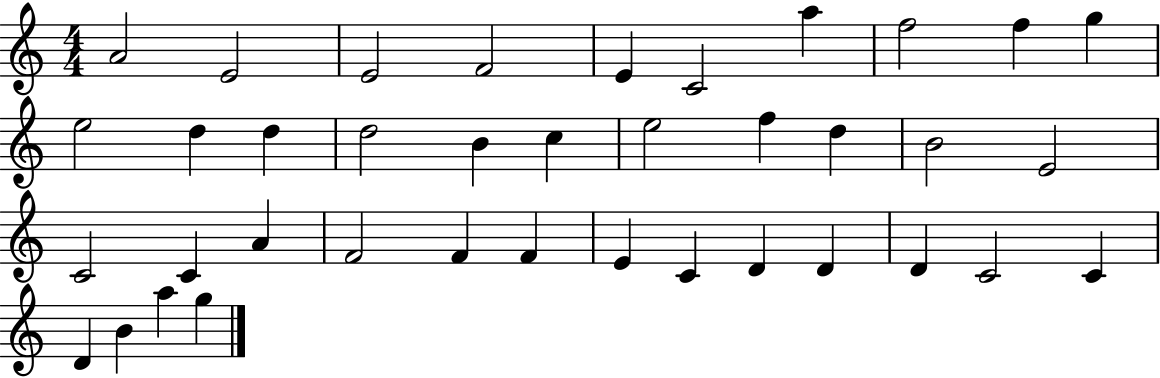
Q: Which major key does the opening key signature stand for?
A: C major